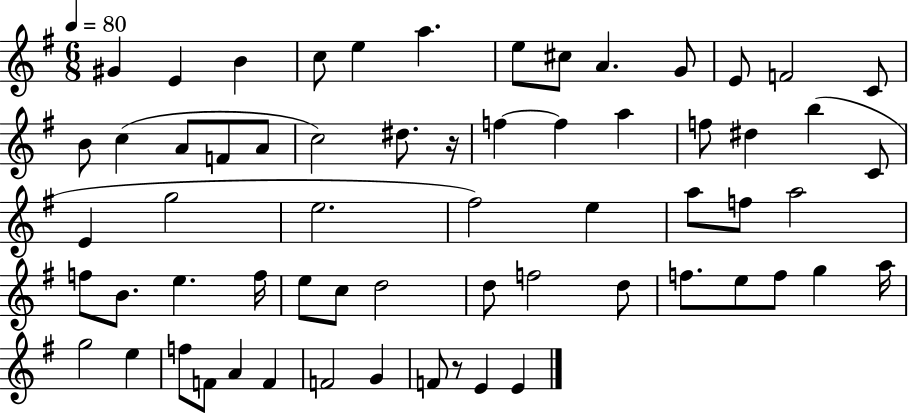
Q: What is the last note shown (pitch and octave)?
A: E4